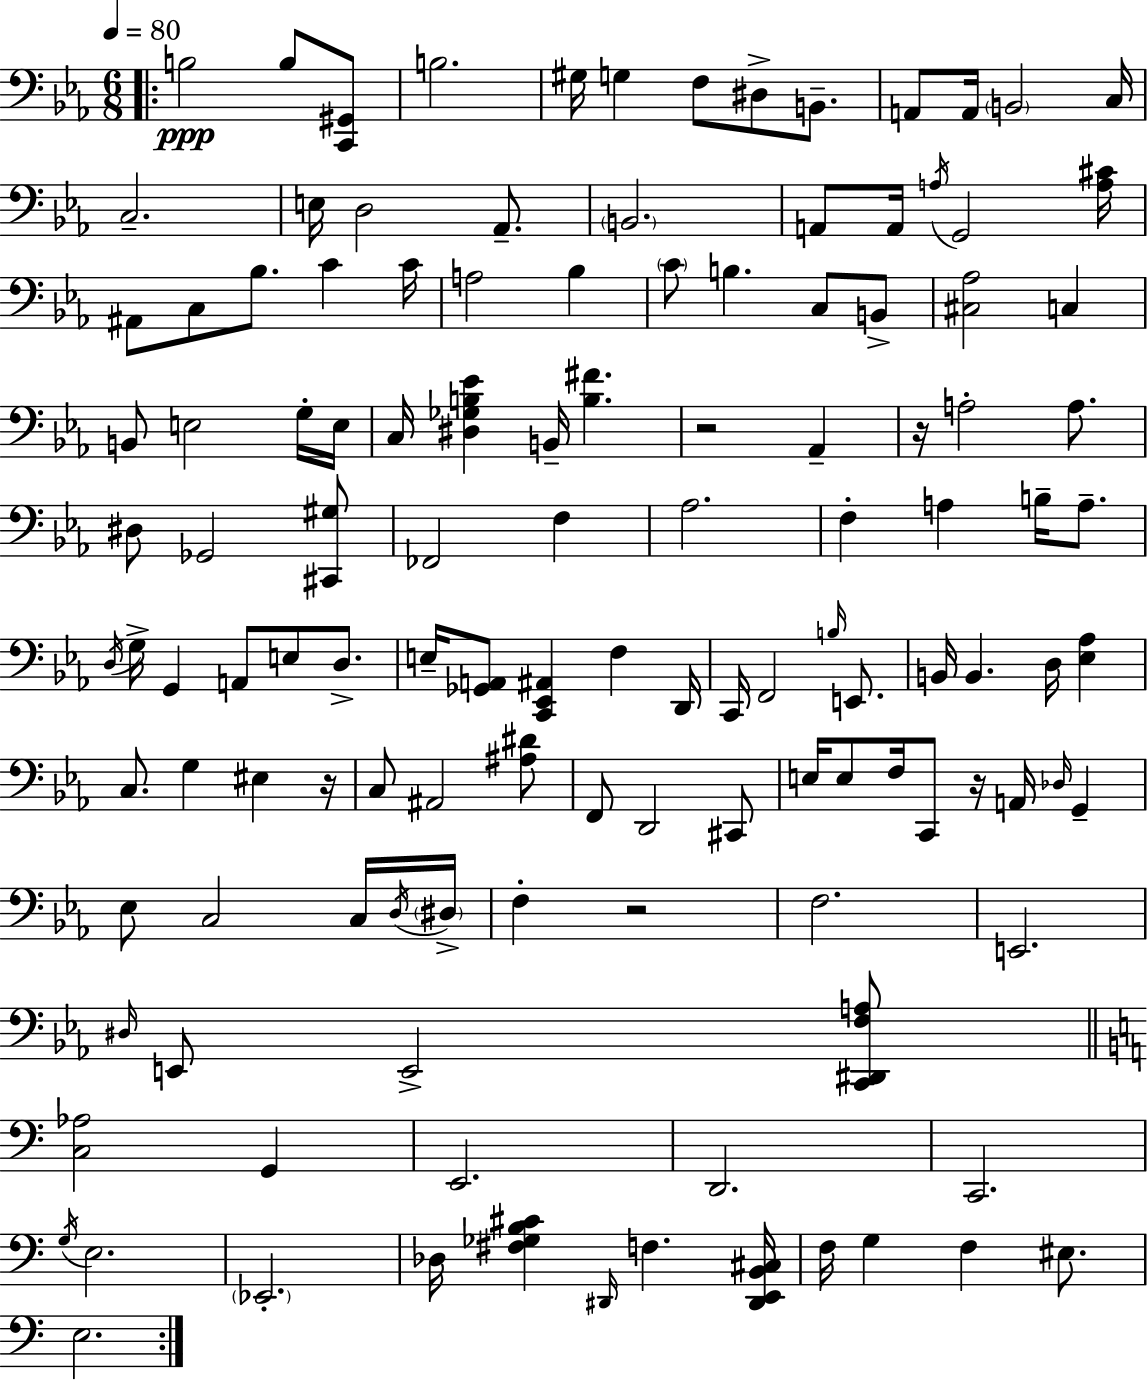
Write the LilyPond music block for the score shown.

{
  \clef bass
  \numericTimeSignature
  \time 6/8
  \key c \minor
  \tempo 4 = 80
  \repeat volta 2 { \bar ".|:" b2\ppp b8 <c, gis,>8 | b2. | gis16 g4 f8 dis8-> b,8.-- | a,8 a,16 \parenthesize b,2 c16 | \break c2.-- | e16 d2 aes,8.-- | \parenthesize b,2. | a,8 a,16 \acciaccatura { a16 } g,2 <a cis'>16 | \break ais,8 c8 bes8. c'4 c'16 | a2 bes4 | \parenthesize c'8 b4. c8 b,8-> | <cis aes>2 c4 | \break b,8 e2 g16-. e16 | c16 <dis ges b ees'>4 b,16-- <b fis'>4. | r2 aes,4-- | r16 a2-. a8. | \break dis8 ges,2 <cis, gis>8 | fes,2 f4 | aes2. | f4-. a4 b16-- a8.-- | \break \acciaccatura { d16 } g16-> g,4 a,8 e8 d8.-> | e16-- <ges, a,>8 <c, ees, ais,>4 f4 d,16 | c,16 f,2 \grace { b16 } e,8. | b,16 b,4. d16 <ees aes>4 | \break c8. g4 eis4 r16 | c8 ais,2 <ais dis'>8 | f,8 d,2 cis,8 | e16 e8 f16 c,8 r16 a,16 \grace { des16 } g,4-- | \break ees8 c2 c16 \acciaccatura { d16 } \parenthesize dis16-> | f4-. r2 | f2. | e,2. | \break \grace { dis16 } e,8 e,2-> <c, dis, f a>8 | \bar "||" \break \key c \major <c aes>2 g,4 | e,2. | d,2. | c,2. | \break \acciaccatura { g16 } e2. | \parenthesize ees,2.-. | des16 <fis ges b cis'>4 \grace { dis,16 } f4. <dis, e, b, cis>16 | f16 g4 f4 eis8. | \break e2. | }
}